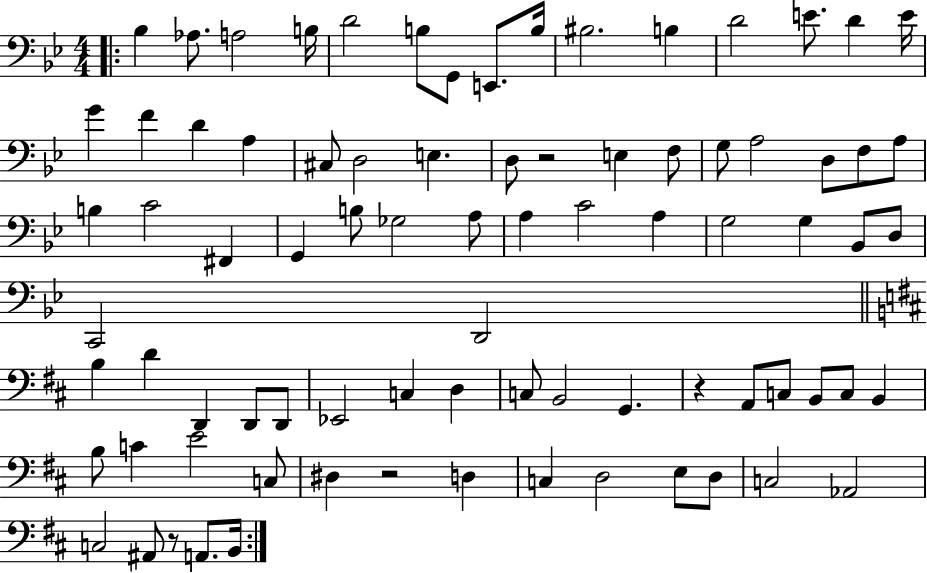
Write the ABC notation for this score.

X:1
T:
M:4/4
L:1/8
K:Bb clef=bass
|: B,2 _A,3/2 =A,4 =B,/2 | D4 =B, G,, =E,,3/2 =B,/2 | ^B,6 =B,2 | D4 =E3/2 D2 =E/2 |
G2 F2 D2 A,2 | ^C, D,4 =E,3 | D, z4 =E,2 F, | G, A,4 D, F, A, |
=B,2 C4 ^F,,2 | G,,2 =B, _G,4 A, | A,2 C4 A,2 | G,4 G,2 B,, D, |
C,,4 D,,4 ||
K:D clef=bass
B,2 D2 D,,2 D,, D,, | _E,,4 =C,2 D,2 | =C, B,,4 G,,3 | z2 A,, =C, B,, =C, B,,2 |
B, =C2 E4 =C, | ^D,2 z4 =D,2 | =C,2 D,4 E, D, | =C,4 _A,,4 |
=C,4 ^A,, z =A,,3/2 B,,/2 :|